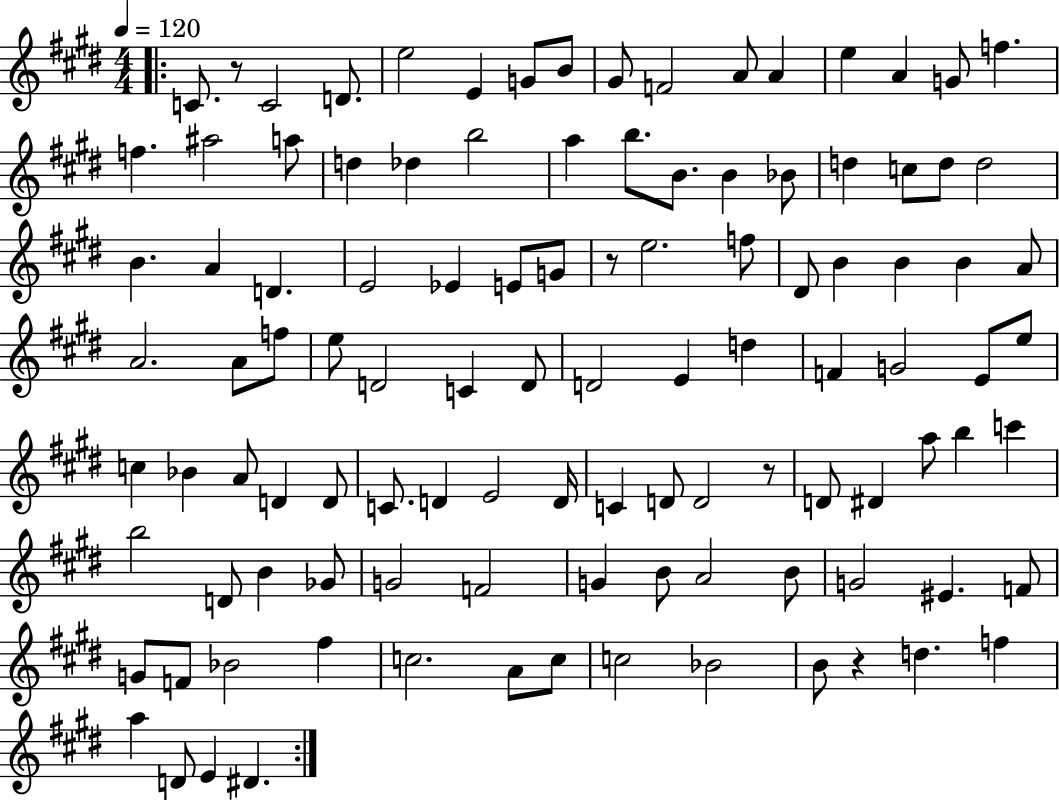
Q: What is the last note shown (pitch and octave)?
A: D#4